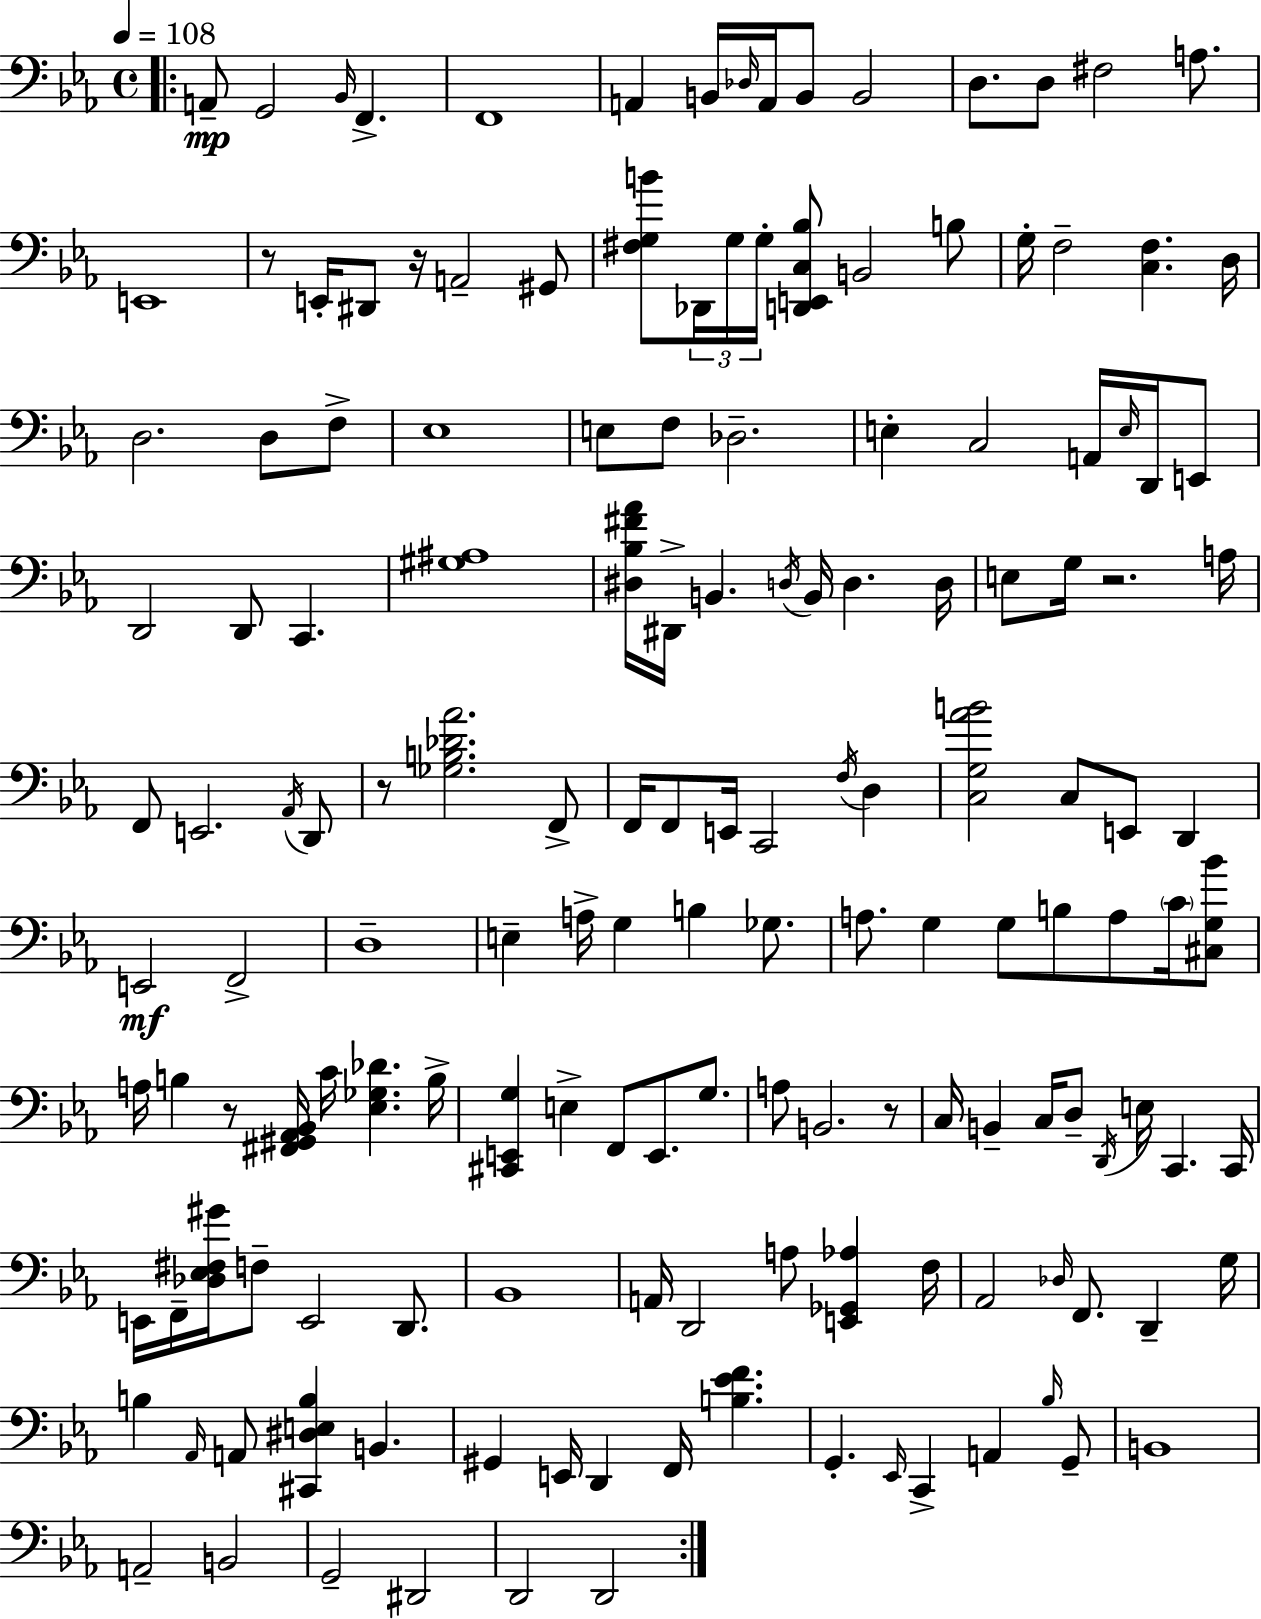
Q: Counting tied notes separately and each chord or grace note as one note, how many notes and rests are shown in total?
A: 156